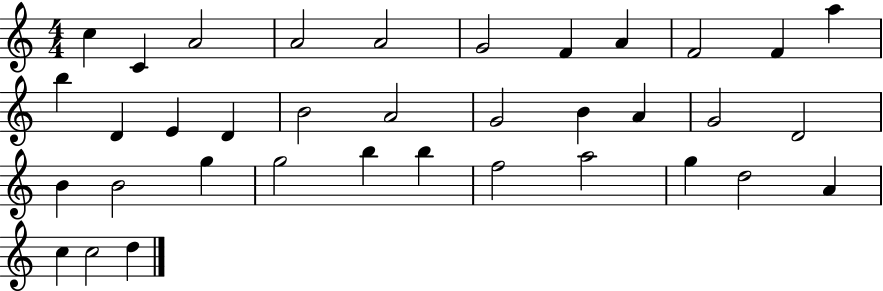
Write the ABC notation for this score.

X:1
T:
M:4/4
L:1/8
K:C
c2 C2 A4 | A4 A4 | G4 F2 A2 | F4 F2 a2 |
b2 D2 E2 D2 | B4 A4 | G4 B2 A2 | G4 D4 |
B2 B4 g2 | g4 b2 b2 | f4 a4 | g2 d4 A2 |
c2 c4 d2 |]